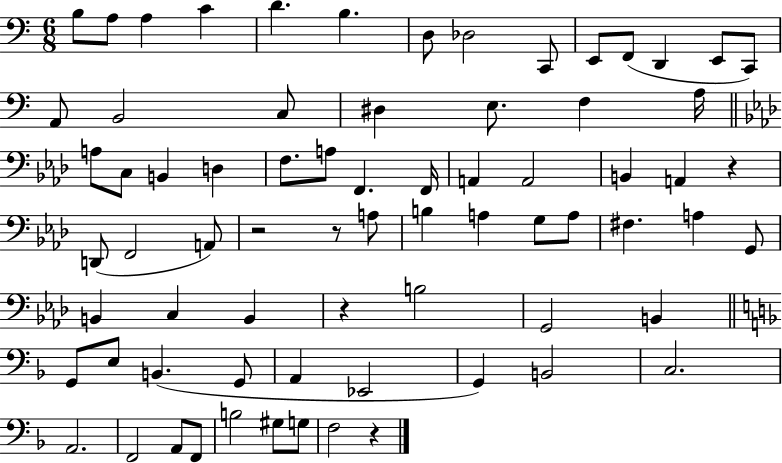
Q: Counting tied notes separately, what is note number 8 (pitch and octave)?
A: Db3